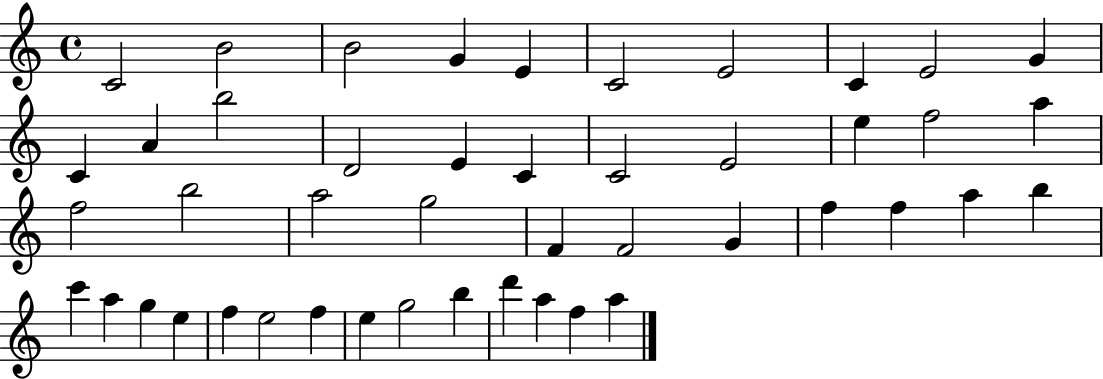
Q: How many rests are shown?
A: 0